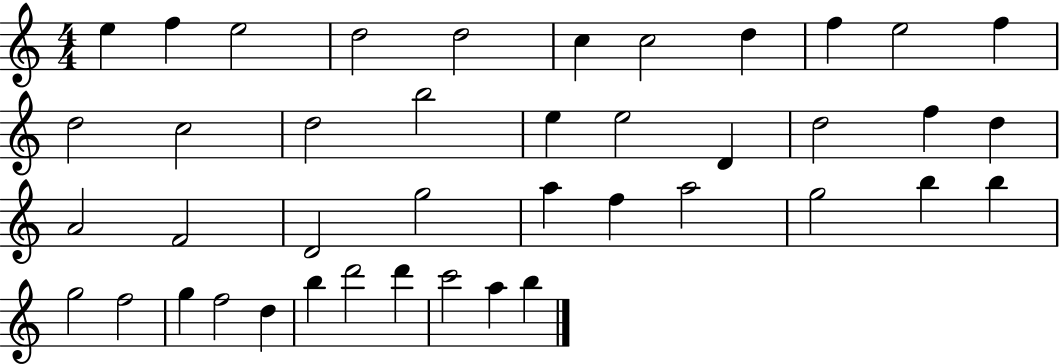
E5/q F5/q E5/h D5/h D5/h C5/q C5/h D5/q F5/q E5/h F5/q D5/h C5/h D5/h B5/h E5/q E5/h D4/q D5/h F5/q D5/q A4/h F4/h D4/h G5/h A5/q F5/q A5/h G5/h B5/q B5/q G5/h F5/h G5/q F5/h D5/q B5/q D6/h D6/q C6/h A5/q B5/q